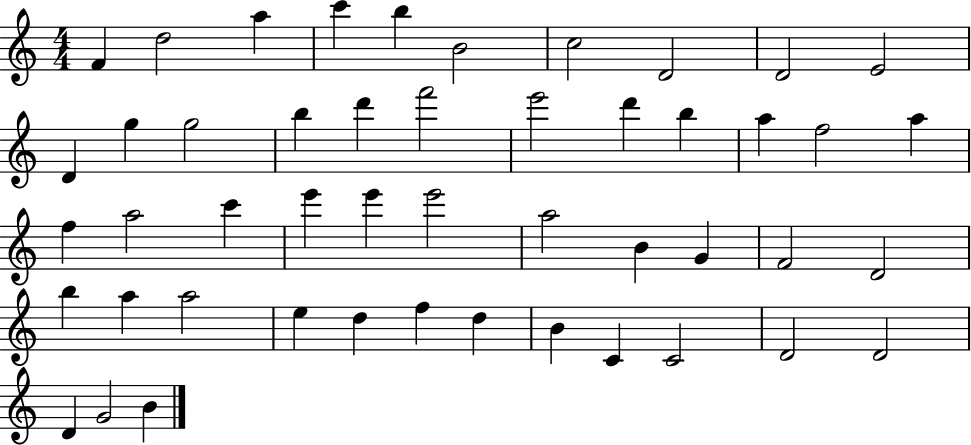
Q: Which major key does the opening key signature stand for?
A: C major